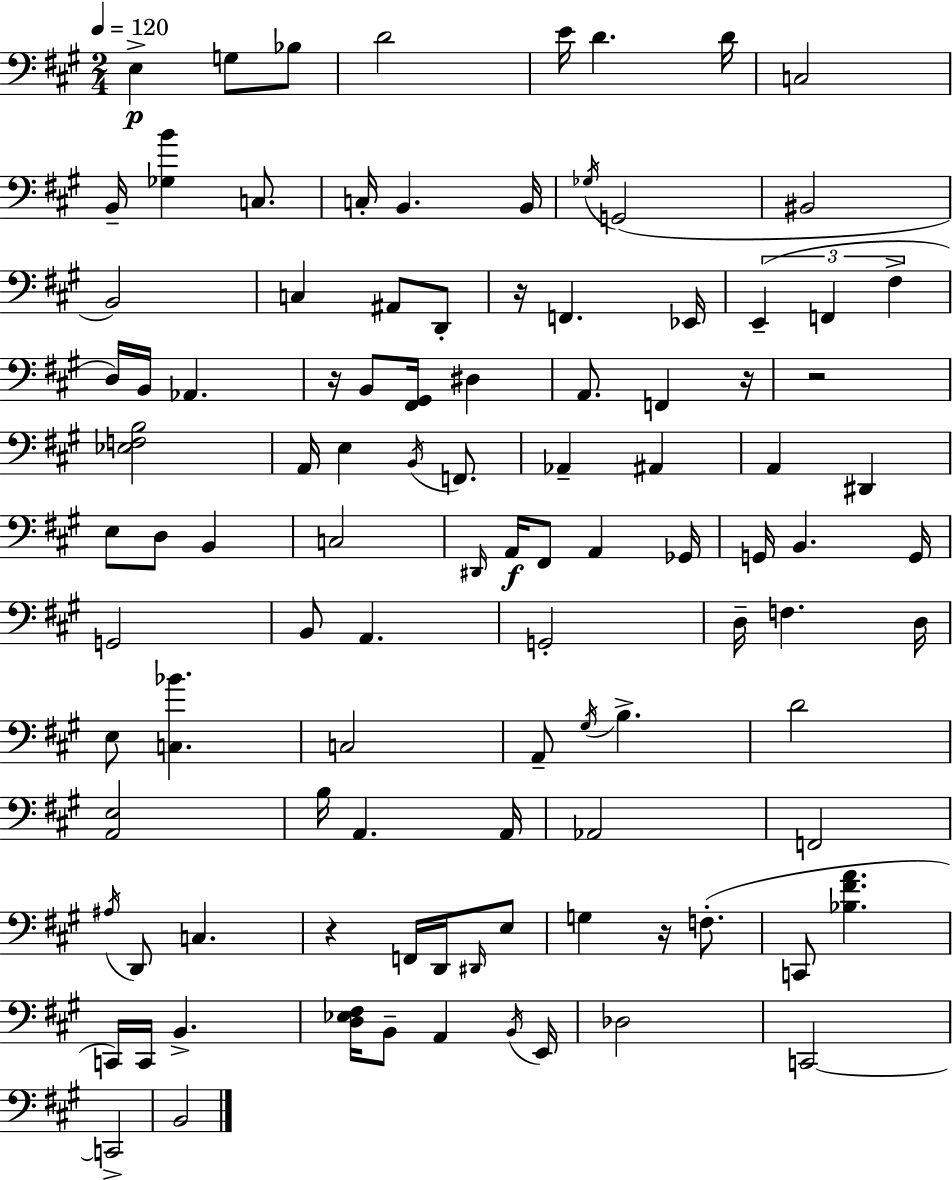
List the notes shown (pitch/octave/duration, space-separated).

E3/q G3/e Bb3/e D4/h E4/s D4/q. D4/s C3/h B2/s [Gb3,B4]/q C3/e. C3/s B2/q. B2/s {Gb3/s} G2/h B#2/h B2/h C3/q A#2/e D2/e R/s F2/q. Eb2/s 3(E2/q F2/q F#3/q) D3/s B2/s Ab2/q. R/s B2/e [F#2,G#2]/s D#3/q A2/e. F2/q R/s R/h [Eb3,F3,B3]/h A2/s E3/q {B2/s} F2/e. Ab2/q A#2/q A2/q D#2/q E3/e D3/e B2/q C3/h {D#2/s} A2/s F#2/e A2/q Gb2/s G2/s B2/q. G2/s G2/h B2/e A2/q. G2/h D3/s F3/q. D3/s E3/e [C3,Bb4]/q. C3/h A2/e {G#3/s} B3/q. D4/h [A2,E3]/h B3/s A2/q. A2/s Ab2/h F2/h {A#3/s} D2/e C3/q. R/q F2/s D2/s {D#2/s} E3/e G3/q R/s F3/e. C2/e [Bb3,F#4,A4]/q. C2/s C2/s B2/q. [D3,Eb3,F#3]/s B2/e A2/q {B2/s} E2/s Db3/h C2/h C2/h B2/h